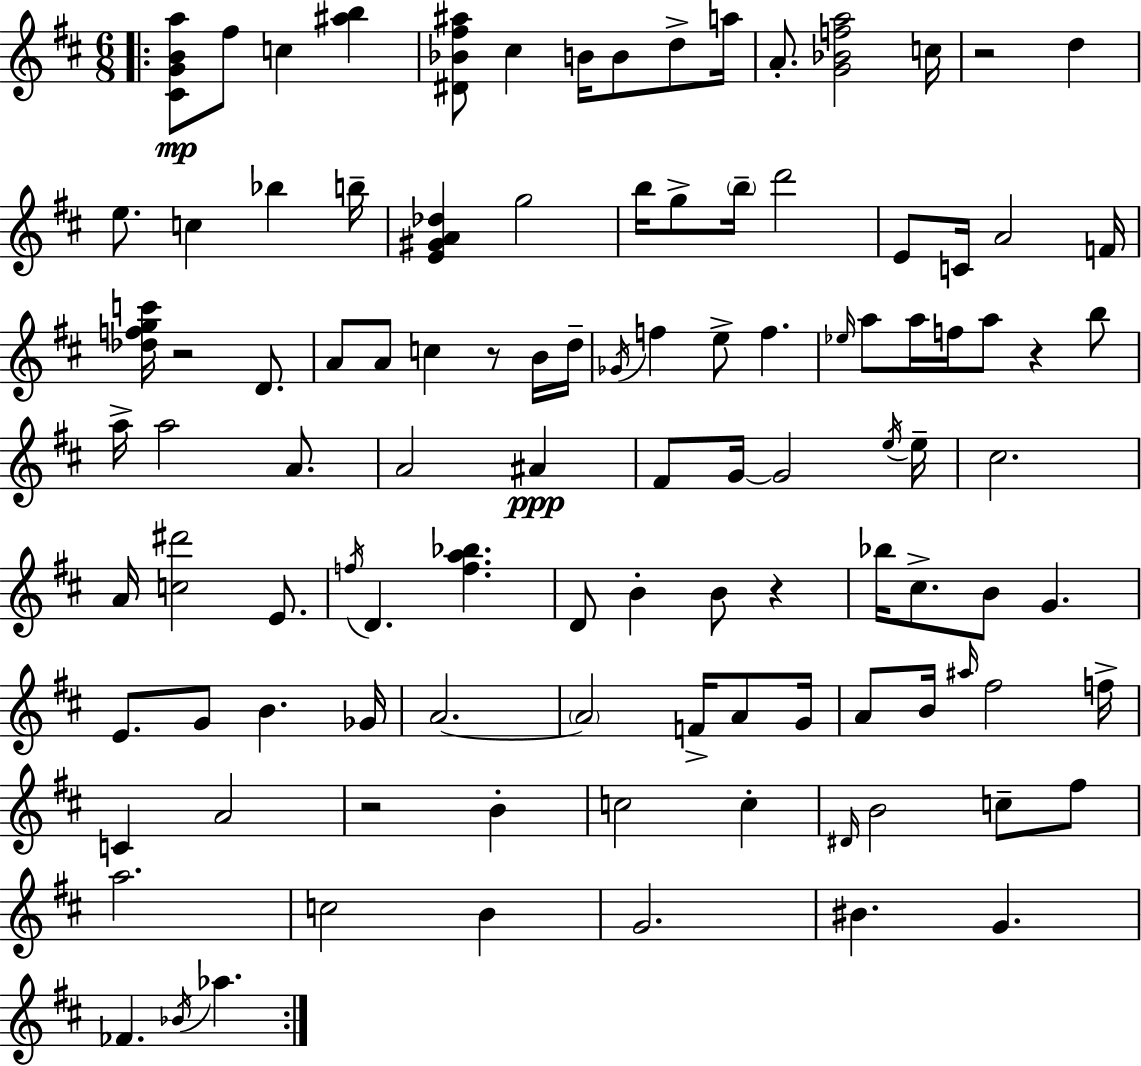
[C#4,G4,B4,A5]/e F#5/e C5/q [A#5,B5]/q [D#4,Bb4,F#5,A#5]/e C#5/q B4/s B4/e D5/e A5/s A4/e. [G4,Bb4,F5,A5]/h C5/s R/h D5/q E5/e. C5/q Bb5/q B5/s [E4,G#4,A4,Db5]/q G5/h B5/s G5/e B5/s D6/h E4/e C4/s A4/h F4/s [Db5,F5,G5,C6]/s R/h D4/e. A4/e A4/e C5/q R/e B4/s D5/s {Gb4/s} F5/q E5/e F5/q. {Eb5/s} A5/e A5/s F5/s A5/e R/q B5/e A5/s A5/h A4/e. A4/h A#4/q F#4/e G4/s G4/h {E5/s} E5/s C#5/h. A4/s [C5,D#6]/h E4/e. {F5/s} D4/q. [F5,A5,Bb5]/q. D4/e B4/q B4/e R/q Bb5/s C#5/e. B4/e G4/q. E4/e. G4/e B4/q. Gb4/s A4/h. A4/h F4/s A4/e G4/s A4/e B4/s {A#5/s} F#5/h F5/s C4/q A4/h R/h B4/q C5/h C5/q {D#4/s} B4/h C5/e F#5/e A5/h. C5/h B4/q G4/h. B#4/q. G4/q. Fb4/q. {Bb4/s} Ab5/q.